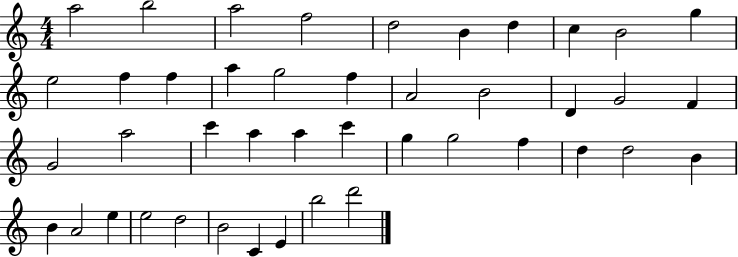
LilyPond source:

{
  \clef treble
  \numericTimeSignature
  \time 4/4
  \key c \major
  a''2 b''2 | a''2 f''2 | d''2 b'4 d''4 | c''4 b'2 g''4 | \break e''2 f''4 f''4 | a''4 g''2 f''4 | a'2 b'2 | d'4 g'2 f'4 | \break g'2 a''2 | c'''4 a''4 a''4 c'''4 | g''4 g''2 f''4 | d''4 d''2 b'4 | \break b'4 a'2 e''4 | e''2 d''2 | b'2 c'4 e'4 | b''2 d'''2 | \break \bar "|."
}